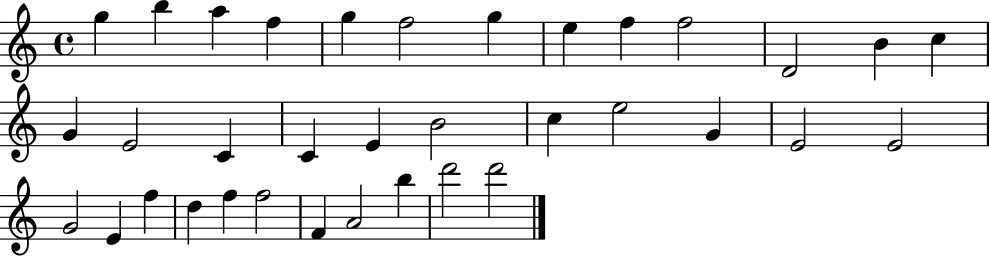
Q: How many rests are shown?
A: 0